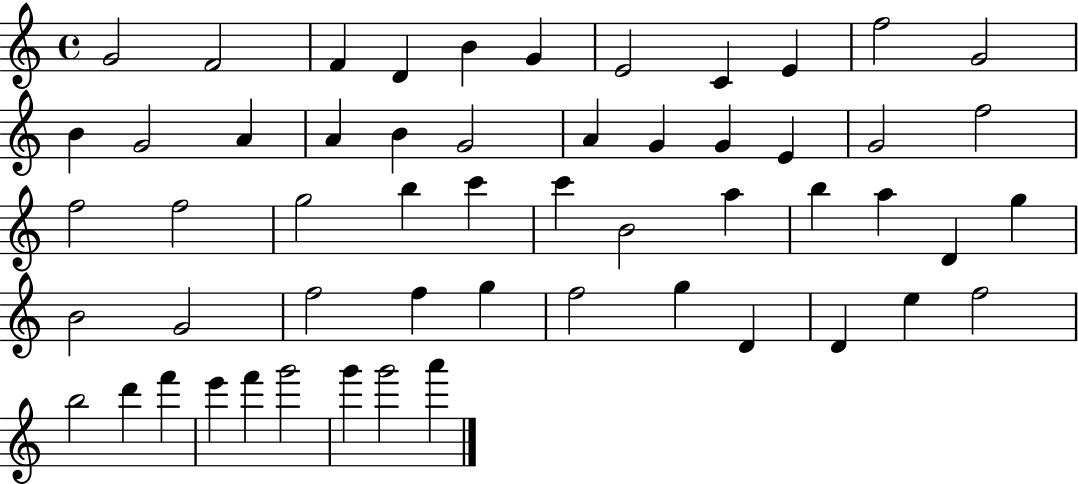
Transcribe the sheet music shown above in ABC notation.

X:1
T:
M:C
L:1/8
K:C
G4 F4 | F2 D2 B2 G2 | E4 C2 E2 | f4 G4 |
B2 G4 A2 | A2 B2 G4 | A2 G2 G2 E2 | G4 f4 |
f4 f4 | g4 b2 c'2 | c'2 B4 a2 | b2 a2 D2 g2 |
B4 G4 | f4 f2 g2 | f4 g2 D2 | D2 e2 f4 |
b4 d'2 f'2 | e'2 f'2 g'4 | g'2 g'4 a'2 |]